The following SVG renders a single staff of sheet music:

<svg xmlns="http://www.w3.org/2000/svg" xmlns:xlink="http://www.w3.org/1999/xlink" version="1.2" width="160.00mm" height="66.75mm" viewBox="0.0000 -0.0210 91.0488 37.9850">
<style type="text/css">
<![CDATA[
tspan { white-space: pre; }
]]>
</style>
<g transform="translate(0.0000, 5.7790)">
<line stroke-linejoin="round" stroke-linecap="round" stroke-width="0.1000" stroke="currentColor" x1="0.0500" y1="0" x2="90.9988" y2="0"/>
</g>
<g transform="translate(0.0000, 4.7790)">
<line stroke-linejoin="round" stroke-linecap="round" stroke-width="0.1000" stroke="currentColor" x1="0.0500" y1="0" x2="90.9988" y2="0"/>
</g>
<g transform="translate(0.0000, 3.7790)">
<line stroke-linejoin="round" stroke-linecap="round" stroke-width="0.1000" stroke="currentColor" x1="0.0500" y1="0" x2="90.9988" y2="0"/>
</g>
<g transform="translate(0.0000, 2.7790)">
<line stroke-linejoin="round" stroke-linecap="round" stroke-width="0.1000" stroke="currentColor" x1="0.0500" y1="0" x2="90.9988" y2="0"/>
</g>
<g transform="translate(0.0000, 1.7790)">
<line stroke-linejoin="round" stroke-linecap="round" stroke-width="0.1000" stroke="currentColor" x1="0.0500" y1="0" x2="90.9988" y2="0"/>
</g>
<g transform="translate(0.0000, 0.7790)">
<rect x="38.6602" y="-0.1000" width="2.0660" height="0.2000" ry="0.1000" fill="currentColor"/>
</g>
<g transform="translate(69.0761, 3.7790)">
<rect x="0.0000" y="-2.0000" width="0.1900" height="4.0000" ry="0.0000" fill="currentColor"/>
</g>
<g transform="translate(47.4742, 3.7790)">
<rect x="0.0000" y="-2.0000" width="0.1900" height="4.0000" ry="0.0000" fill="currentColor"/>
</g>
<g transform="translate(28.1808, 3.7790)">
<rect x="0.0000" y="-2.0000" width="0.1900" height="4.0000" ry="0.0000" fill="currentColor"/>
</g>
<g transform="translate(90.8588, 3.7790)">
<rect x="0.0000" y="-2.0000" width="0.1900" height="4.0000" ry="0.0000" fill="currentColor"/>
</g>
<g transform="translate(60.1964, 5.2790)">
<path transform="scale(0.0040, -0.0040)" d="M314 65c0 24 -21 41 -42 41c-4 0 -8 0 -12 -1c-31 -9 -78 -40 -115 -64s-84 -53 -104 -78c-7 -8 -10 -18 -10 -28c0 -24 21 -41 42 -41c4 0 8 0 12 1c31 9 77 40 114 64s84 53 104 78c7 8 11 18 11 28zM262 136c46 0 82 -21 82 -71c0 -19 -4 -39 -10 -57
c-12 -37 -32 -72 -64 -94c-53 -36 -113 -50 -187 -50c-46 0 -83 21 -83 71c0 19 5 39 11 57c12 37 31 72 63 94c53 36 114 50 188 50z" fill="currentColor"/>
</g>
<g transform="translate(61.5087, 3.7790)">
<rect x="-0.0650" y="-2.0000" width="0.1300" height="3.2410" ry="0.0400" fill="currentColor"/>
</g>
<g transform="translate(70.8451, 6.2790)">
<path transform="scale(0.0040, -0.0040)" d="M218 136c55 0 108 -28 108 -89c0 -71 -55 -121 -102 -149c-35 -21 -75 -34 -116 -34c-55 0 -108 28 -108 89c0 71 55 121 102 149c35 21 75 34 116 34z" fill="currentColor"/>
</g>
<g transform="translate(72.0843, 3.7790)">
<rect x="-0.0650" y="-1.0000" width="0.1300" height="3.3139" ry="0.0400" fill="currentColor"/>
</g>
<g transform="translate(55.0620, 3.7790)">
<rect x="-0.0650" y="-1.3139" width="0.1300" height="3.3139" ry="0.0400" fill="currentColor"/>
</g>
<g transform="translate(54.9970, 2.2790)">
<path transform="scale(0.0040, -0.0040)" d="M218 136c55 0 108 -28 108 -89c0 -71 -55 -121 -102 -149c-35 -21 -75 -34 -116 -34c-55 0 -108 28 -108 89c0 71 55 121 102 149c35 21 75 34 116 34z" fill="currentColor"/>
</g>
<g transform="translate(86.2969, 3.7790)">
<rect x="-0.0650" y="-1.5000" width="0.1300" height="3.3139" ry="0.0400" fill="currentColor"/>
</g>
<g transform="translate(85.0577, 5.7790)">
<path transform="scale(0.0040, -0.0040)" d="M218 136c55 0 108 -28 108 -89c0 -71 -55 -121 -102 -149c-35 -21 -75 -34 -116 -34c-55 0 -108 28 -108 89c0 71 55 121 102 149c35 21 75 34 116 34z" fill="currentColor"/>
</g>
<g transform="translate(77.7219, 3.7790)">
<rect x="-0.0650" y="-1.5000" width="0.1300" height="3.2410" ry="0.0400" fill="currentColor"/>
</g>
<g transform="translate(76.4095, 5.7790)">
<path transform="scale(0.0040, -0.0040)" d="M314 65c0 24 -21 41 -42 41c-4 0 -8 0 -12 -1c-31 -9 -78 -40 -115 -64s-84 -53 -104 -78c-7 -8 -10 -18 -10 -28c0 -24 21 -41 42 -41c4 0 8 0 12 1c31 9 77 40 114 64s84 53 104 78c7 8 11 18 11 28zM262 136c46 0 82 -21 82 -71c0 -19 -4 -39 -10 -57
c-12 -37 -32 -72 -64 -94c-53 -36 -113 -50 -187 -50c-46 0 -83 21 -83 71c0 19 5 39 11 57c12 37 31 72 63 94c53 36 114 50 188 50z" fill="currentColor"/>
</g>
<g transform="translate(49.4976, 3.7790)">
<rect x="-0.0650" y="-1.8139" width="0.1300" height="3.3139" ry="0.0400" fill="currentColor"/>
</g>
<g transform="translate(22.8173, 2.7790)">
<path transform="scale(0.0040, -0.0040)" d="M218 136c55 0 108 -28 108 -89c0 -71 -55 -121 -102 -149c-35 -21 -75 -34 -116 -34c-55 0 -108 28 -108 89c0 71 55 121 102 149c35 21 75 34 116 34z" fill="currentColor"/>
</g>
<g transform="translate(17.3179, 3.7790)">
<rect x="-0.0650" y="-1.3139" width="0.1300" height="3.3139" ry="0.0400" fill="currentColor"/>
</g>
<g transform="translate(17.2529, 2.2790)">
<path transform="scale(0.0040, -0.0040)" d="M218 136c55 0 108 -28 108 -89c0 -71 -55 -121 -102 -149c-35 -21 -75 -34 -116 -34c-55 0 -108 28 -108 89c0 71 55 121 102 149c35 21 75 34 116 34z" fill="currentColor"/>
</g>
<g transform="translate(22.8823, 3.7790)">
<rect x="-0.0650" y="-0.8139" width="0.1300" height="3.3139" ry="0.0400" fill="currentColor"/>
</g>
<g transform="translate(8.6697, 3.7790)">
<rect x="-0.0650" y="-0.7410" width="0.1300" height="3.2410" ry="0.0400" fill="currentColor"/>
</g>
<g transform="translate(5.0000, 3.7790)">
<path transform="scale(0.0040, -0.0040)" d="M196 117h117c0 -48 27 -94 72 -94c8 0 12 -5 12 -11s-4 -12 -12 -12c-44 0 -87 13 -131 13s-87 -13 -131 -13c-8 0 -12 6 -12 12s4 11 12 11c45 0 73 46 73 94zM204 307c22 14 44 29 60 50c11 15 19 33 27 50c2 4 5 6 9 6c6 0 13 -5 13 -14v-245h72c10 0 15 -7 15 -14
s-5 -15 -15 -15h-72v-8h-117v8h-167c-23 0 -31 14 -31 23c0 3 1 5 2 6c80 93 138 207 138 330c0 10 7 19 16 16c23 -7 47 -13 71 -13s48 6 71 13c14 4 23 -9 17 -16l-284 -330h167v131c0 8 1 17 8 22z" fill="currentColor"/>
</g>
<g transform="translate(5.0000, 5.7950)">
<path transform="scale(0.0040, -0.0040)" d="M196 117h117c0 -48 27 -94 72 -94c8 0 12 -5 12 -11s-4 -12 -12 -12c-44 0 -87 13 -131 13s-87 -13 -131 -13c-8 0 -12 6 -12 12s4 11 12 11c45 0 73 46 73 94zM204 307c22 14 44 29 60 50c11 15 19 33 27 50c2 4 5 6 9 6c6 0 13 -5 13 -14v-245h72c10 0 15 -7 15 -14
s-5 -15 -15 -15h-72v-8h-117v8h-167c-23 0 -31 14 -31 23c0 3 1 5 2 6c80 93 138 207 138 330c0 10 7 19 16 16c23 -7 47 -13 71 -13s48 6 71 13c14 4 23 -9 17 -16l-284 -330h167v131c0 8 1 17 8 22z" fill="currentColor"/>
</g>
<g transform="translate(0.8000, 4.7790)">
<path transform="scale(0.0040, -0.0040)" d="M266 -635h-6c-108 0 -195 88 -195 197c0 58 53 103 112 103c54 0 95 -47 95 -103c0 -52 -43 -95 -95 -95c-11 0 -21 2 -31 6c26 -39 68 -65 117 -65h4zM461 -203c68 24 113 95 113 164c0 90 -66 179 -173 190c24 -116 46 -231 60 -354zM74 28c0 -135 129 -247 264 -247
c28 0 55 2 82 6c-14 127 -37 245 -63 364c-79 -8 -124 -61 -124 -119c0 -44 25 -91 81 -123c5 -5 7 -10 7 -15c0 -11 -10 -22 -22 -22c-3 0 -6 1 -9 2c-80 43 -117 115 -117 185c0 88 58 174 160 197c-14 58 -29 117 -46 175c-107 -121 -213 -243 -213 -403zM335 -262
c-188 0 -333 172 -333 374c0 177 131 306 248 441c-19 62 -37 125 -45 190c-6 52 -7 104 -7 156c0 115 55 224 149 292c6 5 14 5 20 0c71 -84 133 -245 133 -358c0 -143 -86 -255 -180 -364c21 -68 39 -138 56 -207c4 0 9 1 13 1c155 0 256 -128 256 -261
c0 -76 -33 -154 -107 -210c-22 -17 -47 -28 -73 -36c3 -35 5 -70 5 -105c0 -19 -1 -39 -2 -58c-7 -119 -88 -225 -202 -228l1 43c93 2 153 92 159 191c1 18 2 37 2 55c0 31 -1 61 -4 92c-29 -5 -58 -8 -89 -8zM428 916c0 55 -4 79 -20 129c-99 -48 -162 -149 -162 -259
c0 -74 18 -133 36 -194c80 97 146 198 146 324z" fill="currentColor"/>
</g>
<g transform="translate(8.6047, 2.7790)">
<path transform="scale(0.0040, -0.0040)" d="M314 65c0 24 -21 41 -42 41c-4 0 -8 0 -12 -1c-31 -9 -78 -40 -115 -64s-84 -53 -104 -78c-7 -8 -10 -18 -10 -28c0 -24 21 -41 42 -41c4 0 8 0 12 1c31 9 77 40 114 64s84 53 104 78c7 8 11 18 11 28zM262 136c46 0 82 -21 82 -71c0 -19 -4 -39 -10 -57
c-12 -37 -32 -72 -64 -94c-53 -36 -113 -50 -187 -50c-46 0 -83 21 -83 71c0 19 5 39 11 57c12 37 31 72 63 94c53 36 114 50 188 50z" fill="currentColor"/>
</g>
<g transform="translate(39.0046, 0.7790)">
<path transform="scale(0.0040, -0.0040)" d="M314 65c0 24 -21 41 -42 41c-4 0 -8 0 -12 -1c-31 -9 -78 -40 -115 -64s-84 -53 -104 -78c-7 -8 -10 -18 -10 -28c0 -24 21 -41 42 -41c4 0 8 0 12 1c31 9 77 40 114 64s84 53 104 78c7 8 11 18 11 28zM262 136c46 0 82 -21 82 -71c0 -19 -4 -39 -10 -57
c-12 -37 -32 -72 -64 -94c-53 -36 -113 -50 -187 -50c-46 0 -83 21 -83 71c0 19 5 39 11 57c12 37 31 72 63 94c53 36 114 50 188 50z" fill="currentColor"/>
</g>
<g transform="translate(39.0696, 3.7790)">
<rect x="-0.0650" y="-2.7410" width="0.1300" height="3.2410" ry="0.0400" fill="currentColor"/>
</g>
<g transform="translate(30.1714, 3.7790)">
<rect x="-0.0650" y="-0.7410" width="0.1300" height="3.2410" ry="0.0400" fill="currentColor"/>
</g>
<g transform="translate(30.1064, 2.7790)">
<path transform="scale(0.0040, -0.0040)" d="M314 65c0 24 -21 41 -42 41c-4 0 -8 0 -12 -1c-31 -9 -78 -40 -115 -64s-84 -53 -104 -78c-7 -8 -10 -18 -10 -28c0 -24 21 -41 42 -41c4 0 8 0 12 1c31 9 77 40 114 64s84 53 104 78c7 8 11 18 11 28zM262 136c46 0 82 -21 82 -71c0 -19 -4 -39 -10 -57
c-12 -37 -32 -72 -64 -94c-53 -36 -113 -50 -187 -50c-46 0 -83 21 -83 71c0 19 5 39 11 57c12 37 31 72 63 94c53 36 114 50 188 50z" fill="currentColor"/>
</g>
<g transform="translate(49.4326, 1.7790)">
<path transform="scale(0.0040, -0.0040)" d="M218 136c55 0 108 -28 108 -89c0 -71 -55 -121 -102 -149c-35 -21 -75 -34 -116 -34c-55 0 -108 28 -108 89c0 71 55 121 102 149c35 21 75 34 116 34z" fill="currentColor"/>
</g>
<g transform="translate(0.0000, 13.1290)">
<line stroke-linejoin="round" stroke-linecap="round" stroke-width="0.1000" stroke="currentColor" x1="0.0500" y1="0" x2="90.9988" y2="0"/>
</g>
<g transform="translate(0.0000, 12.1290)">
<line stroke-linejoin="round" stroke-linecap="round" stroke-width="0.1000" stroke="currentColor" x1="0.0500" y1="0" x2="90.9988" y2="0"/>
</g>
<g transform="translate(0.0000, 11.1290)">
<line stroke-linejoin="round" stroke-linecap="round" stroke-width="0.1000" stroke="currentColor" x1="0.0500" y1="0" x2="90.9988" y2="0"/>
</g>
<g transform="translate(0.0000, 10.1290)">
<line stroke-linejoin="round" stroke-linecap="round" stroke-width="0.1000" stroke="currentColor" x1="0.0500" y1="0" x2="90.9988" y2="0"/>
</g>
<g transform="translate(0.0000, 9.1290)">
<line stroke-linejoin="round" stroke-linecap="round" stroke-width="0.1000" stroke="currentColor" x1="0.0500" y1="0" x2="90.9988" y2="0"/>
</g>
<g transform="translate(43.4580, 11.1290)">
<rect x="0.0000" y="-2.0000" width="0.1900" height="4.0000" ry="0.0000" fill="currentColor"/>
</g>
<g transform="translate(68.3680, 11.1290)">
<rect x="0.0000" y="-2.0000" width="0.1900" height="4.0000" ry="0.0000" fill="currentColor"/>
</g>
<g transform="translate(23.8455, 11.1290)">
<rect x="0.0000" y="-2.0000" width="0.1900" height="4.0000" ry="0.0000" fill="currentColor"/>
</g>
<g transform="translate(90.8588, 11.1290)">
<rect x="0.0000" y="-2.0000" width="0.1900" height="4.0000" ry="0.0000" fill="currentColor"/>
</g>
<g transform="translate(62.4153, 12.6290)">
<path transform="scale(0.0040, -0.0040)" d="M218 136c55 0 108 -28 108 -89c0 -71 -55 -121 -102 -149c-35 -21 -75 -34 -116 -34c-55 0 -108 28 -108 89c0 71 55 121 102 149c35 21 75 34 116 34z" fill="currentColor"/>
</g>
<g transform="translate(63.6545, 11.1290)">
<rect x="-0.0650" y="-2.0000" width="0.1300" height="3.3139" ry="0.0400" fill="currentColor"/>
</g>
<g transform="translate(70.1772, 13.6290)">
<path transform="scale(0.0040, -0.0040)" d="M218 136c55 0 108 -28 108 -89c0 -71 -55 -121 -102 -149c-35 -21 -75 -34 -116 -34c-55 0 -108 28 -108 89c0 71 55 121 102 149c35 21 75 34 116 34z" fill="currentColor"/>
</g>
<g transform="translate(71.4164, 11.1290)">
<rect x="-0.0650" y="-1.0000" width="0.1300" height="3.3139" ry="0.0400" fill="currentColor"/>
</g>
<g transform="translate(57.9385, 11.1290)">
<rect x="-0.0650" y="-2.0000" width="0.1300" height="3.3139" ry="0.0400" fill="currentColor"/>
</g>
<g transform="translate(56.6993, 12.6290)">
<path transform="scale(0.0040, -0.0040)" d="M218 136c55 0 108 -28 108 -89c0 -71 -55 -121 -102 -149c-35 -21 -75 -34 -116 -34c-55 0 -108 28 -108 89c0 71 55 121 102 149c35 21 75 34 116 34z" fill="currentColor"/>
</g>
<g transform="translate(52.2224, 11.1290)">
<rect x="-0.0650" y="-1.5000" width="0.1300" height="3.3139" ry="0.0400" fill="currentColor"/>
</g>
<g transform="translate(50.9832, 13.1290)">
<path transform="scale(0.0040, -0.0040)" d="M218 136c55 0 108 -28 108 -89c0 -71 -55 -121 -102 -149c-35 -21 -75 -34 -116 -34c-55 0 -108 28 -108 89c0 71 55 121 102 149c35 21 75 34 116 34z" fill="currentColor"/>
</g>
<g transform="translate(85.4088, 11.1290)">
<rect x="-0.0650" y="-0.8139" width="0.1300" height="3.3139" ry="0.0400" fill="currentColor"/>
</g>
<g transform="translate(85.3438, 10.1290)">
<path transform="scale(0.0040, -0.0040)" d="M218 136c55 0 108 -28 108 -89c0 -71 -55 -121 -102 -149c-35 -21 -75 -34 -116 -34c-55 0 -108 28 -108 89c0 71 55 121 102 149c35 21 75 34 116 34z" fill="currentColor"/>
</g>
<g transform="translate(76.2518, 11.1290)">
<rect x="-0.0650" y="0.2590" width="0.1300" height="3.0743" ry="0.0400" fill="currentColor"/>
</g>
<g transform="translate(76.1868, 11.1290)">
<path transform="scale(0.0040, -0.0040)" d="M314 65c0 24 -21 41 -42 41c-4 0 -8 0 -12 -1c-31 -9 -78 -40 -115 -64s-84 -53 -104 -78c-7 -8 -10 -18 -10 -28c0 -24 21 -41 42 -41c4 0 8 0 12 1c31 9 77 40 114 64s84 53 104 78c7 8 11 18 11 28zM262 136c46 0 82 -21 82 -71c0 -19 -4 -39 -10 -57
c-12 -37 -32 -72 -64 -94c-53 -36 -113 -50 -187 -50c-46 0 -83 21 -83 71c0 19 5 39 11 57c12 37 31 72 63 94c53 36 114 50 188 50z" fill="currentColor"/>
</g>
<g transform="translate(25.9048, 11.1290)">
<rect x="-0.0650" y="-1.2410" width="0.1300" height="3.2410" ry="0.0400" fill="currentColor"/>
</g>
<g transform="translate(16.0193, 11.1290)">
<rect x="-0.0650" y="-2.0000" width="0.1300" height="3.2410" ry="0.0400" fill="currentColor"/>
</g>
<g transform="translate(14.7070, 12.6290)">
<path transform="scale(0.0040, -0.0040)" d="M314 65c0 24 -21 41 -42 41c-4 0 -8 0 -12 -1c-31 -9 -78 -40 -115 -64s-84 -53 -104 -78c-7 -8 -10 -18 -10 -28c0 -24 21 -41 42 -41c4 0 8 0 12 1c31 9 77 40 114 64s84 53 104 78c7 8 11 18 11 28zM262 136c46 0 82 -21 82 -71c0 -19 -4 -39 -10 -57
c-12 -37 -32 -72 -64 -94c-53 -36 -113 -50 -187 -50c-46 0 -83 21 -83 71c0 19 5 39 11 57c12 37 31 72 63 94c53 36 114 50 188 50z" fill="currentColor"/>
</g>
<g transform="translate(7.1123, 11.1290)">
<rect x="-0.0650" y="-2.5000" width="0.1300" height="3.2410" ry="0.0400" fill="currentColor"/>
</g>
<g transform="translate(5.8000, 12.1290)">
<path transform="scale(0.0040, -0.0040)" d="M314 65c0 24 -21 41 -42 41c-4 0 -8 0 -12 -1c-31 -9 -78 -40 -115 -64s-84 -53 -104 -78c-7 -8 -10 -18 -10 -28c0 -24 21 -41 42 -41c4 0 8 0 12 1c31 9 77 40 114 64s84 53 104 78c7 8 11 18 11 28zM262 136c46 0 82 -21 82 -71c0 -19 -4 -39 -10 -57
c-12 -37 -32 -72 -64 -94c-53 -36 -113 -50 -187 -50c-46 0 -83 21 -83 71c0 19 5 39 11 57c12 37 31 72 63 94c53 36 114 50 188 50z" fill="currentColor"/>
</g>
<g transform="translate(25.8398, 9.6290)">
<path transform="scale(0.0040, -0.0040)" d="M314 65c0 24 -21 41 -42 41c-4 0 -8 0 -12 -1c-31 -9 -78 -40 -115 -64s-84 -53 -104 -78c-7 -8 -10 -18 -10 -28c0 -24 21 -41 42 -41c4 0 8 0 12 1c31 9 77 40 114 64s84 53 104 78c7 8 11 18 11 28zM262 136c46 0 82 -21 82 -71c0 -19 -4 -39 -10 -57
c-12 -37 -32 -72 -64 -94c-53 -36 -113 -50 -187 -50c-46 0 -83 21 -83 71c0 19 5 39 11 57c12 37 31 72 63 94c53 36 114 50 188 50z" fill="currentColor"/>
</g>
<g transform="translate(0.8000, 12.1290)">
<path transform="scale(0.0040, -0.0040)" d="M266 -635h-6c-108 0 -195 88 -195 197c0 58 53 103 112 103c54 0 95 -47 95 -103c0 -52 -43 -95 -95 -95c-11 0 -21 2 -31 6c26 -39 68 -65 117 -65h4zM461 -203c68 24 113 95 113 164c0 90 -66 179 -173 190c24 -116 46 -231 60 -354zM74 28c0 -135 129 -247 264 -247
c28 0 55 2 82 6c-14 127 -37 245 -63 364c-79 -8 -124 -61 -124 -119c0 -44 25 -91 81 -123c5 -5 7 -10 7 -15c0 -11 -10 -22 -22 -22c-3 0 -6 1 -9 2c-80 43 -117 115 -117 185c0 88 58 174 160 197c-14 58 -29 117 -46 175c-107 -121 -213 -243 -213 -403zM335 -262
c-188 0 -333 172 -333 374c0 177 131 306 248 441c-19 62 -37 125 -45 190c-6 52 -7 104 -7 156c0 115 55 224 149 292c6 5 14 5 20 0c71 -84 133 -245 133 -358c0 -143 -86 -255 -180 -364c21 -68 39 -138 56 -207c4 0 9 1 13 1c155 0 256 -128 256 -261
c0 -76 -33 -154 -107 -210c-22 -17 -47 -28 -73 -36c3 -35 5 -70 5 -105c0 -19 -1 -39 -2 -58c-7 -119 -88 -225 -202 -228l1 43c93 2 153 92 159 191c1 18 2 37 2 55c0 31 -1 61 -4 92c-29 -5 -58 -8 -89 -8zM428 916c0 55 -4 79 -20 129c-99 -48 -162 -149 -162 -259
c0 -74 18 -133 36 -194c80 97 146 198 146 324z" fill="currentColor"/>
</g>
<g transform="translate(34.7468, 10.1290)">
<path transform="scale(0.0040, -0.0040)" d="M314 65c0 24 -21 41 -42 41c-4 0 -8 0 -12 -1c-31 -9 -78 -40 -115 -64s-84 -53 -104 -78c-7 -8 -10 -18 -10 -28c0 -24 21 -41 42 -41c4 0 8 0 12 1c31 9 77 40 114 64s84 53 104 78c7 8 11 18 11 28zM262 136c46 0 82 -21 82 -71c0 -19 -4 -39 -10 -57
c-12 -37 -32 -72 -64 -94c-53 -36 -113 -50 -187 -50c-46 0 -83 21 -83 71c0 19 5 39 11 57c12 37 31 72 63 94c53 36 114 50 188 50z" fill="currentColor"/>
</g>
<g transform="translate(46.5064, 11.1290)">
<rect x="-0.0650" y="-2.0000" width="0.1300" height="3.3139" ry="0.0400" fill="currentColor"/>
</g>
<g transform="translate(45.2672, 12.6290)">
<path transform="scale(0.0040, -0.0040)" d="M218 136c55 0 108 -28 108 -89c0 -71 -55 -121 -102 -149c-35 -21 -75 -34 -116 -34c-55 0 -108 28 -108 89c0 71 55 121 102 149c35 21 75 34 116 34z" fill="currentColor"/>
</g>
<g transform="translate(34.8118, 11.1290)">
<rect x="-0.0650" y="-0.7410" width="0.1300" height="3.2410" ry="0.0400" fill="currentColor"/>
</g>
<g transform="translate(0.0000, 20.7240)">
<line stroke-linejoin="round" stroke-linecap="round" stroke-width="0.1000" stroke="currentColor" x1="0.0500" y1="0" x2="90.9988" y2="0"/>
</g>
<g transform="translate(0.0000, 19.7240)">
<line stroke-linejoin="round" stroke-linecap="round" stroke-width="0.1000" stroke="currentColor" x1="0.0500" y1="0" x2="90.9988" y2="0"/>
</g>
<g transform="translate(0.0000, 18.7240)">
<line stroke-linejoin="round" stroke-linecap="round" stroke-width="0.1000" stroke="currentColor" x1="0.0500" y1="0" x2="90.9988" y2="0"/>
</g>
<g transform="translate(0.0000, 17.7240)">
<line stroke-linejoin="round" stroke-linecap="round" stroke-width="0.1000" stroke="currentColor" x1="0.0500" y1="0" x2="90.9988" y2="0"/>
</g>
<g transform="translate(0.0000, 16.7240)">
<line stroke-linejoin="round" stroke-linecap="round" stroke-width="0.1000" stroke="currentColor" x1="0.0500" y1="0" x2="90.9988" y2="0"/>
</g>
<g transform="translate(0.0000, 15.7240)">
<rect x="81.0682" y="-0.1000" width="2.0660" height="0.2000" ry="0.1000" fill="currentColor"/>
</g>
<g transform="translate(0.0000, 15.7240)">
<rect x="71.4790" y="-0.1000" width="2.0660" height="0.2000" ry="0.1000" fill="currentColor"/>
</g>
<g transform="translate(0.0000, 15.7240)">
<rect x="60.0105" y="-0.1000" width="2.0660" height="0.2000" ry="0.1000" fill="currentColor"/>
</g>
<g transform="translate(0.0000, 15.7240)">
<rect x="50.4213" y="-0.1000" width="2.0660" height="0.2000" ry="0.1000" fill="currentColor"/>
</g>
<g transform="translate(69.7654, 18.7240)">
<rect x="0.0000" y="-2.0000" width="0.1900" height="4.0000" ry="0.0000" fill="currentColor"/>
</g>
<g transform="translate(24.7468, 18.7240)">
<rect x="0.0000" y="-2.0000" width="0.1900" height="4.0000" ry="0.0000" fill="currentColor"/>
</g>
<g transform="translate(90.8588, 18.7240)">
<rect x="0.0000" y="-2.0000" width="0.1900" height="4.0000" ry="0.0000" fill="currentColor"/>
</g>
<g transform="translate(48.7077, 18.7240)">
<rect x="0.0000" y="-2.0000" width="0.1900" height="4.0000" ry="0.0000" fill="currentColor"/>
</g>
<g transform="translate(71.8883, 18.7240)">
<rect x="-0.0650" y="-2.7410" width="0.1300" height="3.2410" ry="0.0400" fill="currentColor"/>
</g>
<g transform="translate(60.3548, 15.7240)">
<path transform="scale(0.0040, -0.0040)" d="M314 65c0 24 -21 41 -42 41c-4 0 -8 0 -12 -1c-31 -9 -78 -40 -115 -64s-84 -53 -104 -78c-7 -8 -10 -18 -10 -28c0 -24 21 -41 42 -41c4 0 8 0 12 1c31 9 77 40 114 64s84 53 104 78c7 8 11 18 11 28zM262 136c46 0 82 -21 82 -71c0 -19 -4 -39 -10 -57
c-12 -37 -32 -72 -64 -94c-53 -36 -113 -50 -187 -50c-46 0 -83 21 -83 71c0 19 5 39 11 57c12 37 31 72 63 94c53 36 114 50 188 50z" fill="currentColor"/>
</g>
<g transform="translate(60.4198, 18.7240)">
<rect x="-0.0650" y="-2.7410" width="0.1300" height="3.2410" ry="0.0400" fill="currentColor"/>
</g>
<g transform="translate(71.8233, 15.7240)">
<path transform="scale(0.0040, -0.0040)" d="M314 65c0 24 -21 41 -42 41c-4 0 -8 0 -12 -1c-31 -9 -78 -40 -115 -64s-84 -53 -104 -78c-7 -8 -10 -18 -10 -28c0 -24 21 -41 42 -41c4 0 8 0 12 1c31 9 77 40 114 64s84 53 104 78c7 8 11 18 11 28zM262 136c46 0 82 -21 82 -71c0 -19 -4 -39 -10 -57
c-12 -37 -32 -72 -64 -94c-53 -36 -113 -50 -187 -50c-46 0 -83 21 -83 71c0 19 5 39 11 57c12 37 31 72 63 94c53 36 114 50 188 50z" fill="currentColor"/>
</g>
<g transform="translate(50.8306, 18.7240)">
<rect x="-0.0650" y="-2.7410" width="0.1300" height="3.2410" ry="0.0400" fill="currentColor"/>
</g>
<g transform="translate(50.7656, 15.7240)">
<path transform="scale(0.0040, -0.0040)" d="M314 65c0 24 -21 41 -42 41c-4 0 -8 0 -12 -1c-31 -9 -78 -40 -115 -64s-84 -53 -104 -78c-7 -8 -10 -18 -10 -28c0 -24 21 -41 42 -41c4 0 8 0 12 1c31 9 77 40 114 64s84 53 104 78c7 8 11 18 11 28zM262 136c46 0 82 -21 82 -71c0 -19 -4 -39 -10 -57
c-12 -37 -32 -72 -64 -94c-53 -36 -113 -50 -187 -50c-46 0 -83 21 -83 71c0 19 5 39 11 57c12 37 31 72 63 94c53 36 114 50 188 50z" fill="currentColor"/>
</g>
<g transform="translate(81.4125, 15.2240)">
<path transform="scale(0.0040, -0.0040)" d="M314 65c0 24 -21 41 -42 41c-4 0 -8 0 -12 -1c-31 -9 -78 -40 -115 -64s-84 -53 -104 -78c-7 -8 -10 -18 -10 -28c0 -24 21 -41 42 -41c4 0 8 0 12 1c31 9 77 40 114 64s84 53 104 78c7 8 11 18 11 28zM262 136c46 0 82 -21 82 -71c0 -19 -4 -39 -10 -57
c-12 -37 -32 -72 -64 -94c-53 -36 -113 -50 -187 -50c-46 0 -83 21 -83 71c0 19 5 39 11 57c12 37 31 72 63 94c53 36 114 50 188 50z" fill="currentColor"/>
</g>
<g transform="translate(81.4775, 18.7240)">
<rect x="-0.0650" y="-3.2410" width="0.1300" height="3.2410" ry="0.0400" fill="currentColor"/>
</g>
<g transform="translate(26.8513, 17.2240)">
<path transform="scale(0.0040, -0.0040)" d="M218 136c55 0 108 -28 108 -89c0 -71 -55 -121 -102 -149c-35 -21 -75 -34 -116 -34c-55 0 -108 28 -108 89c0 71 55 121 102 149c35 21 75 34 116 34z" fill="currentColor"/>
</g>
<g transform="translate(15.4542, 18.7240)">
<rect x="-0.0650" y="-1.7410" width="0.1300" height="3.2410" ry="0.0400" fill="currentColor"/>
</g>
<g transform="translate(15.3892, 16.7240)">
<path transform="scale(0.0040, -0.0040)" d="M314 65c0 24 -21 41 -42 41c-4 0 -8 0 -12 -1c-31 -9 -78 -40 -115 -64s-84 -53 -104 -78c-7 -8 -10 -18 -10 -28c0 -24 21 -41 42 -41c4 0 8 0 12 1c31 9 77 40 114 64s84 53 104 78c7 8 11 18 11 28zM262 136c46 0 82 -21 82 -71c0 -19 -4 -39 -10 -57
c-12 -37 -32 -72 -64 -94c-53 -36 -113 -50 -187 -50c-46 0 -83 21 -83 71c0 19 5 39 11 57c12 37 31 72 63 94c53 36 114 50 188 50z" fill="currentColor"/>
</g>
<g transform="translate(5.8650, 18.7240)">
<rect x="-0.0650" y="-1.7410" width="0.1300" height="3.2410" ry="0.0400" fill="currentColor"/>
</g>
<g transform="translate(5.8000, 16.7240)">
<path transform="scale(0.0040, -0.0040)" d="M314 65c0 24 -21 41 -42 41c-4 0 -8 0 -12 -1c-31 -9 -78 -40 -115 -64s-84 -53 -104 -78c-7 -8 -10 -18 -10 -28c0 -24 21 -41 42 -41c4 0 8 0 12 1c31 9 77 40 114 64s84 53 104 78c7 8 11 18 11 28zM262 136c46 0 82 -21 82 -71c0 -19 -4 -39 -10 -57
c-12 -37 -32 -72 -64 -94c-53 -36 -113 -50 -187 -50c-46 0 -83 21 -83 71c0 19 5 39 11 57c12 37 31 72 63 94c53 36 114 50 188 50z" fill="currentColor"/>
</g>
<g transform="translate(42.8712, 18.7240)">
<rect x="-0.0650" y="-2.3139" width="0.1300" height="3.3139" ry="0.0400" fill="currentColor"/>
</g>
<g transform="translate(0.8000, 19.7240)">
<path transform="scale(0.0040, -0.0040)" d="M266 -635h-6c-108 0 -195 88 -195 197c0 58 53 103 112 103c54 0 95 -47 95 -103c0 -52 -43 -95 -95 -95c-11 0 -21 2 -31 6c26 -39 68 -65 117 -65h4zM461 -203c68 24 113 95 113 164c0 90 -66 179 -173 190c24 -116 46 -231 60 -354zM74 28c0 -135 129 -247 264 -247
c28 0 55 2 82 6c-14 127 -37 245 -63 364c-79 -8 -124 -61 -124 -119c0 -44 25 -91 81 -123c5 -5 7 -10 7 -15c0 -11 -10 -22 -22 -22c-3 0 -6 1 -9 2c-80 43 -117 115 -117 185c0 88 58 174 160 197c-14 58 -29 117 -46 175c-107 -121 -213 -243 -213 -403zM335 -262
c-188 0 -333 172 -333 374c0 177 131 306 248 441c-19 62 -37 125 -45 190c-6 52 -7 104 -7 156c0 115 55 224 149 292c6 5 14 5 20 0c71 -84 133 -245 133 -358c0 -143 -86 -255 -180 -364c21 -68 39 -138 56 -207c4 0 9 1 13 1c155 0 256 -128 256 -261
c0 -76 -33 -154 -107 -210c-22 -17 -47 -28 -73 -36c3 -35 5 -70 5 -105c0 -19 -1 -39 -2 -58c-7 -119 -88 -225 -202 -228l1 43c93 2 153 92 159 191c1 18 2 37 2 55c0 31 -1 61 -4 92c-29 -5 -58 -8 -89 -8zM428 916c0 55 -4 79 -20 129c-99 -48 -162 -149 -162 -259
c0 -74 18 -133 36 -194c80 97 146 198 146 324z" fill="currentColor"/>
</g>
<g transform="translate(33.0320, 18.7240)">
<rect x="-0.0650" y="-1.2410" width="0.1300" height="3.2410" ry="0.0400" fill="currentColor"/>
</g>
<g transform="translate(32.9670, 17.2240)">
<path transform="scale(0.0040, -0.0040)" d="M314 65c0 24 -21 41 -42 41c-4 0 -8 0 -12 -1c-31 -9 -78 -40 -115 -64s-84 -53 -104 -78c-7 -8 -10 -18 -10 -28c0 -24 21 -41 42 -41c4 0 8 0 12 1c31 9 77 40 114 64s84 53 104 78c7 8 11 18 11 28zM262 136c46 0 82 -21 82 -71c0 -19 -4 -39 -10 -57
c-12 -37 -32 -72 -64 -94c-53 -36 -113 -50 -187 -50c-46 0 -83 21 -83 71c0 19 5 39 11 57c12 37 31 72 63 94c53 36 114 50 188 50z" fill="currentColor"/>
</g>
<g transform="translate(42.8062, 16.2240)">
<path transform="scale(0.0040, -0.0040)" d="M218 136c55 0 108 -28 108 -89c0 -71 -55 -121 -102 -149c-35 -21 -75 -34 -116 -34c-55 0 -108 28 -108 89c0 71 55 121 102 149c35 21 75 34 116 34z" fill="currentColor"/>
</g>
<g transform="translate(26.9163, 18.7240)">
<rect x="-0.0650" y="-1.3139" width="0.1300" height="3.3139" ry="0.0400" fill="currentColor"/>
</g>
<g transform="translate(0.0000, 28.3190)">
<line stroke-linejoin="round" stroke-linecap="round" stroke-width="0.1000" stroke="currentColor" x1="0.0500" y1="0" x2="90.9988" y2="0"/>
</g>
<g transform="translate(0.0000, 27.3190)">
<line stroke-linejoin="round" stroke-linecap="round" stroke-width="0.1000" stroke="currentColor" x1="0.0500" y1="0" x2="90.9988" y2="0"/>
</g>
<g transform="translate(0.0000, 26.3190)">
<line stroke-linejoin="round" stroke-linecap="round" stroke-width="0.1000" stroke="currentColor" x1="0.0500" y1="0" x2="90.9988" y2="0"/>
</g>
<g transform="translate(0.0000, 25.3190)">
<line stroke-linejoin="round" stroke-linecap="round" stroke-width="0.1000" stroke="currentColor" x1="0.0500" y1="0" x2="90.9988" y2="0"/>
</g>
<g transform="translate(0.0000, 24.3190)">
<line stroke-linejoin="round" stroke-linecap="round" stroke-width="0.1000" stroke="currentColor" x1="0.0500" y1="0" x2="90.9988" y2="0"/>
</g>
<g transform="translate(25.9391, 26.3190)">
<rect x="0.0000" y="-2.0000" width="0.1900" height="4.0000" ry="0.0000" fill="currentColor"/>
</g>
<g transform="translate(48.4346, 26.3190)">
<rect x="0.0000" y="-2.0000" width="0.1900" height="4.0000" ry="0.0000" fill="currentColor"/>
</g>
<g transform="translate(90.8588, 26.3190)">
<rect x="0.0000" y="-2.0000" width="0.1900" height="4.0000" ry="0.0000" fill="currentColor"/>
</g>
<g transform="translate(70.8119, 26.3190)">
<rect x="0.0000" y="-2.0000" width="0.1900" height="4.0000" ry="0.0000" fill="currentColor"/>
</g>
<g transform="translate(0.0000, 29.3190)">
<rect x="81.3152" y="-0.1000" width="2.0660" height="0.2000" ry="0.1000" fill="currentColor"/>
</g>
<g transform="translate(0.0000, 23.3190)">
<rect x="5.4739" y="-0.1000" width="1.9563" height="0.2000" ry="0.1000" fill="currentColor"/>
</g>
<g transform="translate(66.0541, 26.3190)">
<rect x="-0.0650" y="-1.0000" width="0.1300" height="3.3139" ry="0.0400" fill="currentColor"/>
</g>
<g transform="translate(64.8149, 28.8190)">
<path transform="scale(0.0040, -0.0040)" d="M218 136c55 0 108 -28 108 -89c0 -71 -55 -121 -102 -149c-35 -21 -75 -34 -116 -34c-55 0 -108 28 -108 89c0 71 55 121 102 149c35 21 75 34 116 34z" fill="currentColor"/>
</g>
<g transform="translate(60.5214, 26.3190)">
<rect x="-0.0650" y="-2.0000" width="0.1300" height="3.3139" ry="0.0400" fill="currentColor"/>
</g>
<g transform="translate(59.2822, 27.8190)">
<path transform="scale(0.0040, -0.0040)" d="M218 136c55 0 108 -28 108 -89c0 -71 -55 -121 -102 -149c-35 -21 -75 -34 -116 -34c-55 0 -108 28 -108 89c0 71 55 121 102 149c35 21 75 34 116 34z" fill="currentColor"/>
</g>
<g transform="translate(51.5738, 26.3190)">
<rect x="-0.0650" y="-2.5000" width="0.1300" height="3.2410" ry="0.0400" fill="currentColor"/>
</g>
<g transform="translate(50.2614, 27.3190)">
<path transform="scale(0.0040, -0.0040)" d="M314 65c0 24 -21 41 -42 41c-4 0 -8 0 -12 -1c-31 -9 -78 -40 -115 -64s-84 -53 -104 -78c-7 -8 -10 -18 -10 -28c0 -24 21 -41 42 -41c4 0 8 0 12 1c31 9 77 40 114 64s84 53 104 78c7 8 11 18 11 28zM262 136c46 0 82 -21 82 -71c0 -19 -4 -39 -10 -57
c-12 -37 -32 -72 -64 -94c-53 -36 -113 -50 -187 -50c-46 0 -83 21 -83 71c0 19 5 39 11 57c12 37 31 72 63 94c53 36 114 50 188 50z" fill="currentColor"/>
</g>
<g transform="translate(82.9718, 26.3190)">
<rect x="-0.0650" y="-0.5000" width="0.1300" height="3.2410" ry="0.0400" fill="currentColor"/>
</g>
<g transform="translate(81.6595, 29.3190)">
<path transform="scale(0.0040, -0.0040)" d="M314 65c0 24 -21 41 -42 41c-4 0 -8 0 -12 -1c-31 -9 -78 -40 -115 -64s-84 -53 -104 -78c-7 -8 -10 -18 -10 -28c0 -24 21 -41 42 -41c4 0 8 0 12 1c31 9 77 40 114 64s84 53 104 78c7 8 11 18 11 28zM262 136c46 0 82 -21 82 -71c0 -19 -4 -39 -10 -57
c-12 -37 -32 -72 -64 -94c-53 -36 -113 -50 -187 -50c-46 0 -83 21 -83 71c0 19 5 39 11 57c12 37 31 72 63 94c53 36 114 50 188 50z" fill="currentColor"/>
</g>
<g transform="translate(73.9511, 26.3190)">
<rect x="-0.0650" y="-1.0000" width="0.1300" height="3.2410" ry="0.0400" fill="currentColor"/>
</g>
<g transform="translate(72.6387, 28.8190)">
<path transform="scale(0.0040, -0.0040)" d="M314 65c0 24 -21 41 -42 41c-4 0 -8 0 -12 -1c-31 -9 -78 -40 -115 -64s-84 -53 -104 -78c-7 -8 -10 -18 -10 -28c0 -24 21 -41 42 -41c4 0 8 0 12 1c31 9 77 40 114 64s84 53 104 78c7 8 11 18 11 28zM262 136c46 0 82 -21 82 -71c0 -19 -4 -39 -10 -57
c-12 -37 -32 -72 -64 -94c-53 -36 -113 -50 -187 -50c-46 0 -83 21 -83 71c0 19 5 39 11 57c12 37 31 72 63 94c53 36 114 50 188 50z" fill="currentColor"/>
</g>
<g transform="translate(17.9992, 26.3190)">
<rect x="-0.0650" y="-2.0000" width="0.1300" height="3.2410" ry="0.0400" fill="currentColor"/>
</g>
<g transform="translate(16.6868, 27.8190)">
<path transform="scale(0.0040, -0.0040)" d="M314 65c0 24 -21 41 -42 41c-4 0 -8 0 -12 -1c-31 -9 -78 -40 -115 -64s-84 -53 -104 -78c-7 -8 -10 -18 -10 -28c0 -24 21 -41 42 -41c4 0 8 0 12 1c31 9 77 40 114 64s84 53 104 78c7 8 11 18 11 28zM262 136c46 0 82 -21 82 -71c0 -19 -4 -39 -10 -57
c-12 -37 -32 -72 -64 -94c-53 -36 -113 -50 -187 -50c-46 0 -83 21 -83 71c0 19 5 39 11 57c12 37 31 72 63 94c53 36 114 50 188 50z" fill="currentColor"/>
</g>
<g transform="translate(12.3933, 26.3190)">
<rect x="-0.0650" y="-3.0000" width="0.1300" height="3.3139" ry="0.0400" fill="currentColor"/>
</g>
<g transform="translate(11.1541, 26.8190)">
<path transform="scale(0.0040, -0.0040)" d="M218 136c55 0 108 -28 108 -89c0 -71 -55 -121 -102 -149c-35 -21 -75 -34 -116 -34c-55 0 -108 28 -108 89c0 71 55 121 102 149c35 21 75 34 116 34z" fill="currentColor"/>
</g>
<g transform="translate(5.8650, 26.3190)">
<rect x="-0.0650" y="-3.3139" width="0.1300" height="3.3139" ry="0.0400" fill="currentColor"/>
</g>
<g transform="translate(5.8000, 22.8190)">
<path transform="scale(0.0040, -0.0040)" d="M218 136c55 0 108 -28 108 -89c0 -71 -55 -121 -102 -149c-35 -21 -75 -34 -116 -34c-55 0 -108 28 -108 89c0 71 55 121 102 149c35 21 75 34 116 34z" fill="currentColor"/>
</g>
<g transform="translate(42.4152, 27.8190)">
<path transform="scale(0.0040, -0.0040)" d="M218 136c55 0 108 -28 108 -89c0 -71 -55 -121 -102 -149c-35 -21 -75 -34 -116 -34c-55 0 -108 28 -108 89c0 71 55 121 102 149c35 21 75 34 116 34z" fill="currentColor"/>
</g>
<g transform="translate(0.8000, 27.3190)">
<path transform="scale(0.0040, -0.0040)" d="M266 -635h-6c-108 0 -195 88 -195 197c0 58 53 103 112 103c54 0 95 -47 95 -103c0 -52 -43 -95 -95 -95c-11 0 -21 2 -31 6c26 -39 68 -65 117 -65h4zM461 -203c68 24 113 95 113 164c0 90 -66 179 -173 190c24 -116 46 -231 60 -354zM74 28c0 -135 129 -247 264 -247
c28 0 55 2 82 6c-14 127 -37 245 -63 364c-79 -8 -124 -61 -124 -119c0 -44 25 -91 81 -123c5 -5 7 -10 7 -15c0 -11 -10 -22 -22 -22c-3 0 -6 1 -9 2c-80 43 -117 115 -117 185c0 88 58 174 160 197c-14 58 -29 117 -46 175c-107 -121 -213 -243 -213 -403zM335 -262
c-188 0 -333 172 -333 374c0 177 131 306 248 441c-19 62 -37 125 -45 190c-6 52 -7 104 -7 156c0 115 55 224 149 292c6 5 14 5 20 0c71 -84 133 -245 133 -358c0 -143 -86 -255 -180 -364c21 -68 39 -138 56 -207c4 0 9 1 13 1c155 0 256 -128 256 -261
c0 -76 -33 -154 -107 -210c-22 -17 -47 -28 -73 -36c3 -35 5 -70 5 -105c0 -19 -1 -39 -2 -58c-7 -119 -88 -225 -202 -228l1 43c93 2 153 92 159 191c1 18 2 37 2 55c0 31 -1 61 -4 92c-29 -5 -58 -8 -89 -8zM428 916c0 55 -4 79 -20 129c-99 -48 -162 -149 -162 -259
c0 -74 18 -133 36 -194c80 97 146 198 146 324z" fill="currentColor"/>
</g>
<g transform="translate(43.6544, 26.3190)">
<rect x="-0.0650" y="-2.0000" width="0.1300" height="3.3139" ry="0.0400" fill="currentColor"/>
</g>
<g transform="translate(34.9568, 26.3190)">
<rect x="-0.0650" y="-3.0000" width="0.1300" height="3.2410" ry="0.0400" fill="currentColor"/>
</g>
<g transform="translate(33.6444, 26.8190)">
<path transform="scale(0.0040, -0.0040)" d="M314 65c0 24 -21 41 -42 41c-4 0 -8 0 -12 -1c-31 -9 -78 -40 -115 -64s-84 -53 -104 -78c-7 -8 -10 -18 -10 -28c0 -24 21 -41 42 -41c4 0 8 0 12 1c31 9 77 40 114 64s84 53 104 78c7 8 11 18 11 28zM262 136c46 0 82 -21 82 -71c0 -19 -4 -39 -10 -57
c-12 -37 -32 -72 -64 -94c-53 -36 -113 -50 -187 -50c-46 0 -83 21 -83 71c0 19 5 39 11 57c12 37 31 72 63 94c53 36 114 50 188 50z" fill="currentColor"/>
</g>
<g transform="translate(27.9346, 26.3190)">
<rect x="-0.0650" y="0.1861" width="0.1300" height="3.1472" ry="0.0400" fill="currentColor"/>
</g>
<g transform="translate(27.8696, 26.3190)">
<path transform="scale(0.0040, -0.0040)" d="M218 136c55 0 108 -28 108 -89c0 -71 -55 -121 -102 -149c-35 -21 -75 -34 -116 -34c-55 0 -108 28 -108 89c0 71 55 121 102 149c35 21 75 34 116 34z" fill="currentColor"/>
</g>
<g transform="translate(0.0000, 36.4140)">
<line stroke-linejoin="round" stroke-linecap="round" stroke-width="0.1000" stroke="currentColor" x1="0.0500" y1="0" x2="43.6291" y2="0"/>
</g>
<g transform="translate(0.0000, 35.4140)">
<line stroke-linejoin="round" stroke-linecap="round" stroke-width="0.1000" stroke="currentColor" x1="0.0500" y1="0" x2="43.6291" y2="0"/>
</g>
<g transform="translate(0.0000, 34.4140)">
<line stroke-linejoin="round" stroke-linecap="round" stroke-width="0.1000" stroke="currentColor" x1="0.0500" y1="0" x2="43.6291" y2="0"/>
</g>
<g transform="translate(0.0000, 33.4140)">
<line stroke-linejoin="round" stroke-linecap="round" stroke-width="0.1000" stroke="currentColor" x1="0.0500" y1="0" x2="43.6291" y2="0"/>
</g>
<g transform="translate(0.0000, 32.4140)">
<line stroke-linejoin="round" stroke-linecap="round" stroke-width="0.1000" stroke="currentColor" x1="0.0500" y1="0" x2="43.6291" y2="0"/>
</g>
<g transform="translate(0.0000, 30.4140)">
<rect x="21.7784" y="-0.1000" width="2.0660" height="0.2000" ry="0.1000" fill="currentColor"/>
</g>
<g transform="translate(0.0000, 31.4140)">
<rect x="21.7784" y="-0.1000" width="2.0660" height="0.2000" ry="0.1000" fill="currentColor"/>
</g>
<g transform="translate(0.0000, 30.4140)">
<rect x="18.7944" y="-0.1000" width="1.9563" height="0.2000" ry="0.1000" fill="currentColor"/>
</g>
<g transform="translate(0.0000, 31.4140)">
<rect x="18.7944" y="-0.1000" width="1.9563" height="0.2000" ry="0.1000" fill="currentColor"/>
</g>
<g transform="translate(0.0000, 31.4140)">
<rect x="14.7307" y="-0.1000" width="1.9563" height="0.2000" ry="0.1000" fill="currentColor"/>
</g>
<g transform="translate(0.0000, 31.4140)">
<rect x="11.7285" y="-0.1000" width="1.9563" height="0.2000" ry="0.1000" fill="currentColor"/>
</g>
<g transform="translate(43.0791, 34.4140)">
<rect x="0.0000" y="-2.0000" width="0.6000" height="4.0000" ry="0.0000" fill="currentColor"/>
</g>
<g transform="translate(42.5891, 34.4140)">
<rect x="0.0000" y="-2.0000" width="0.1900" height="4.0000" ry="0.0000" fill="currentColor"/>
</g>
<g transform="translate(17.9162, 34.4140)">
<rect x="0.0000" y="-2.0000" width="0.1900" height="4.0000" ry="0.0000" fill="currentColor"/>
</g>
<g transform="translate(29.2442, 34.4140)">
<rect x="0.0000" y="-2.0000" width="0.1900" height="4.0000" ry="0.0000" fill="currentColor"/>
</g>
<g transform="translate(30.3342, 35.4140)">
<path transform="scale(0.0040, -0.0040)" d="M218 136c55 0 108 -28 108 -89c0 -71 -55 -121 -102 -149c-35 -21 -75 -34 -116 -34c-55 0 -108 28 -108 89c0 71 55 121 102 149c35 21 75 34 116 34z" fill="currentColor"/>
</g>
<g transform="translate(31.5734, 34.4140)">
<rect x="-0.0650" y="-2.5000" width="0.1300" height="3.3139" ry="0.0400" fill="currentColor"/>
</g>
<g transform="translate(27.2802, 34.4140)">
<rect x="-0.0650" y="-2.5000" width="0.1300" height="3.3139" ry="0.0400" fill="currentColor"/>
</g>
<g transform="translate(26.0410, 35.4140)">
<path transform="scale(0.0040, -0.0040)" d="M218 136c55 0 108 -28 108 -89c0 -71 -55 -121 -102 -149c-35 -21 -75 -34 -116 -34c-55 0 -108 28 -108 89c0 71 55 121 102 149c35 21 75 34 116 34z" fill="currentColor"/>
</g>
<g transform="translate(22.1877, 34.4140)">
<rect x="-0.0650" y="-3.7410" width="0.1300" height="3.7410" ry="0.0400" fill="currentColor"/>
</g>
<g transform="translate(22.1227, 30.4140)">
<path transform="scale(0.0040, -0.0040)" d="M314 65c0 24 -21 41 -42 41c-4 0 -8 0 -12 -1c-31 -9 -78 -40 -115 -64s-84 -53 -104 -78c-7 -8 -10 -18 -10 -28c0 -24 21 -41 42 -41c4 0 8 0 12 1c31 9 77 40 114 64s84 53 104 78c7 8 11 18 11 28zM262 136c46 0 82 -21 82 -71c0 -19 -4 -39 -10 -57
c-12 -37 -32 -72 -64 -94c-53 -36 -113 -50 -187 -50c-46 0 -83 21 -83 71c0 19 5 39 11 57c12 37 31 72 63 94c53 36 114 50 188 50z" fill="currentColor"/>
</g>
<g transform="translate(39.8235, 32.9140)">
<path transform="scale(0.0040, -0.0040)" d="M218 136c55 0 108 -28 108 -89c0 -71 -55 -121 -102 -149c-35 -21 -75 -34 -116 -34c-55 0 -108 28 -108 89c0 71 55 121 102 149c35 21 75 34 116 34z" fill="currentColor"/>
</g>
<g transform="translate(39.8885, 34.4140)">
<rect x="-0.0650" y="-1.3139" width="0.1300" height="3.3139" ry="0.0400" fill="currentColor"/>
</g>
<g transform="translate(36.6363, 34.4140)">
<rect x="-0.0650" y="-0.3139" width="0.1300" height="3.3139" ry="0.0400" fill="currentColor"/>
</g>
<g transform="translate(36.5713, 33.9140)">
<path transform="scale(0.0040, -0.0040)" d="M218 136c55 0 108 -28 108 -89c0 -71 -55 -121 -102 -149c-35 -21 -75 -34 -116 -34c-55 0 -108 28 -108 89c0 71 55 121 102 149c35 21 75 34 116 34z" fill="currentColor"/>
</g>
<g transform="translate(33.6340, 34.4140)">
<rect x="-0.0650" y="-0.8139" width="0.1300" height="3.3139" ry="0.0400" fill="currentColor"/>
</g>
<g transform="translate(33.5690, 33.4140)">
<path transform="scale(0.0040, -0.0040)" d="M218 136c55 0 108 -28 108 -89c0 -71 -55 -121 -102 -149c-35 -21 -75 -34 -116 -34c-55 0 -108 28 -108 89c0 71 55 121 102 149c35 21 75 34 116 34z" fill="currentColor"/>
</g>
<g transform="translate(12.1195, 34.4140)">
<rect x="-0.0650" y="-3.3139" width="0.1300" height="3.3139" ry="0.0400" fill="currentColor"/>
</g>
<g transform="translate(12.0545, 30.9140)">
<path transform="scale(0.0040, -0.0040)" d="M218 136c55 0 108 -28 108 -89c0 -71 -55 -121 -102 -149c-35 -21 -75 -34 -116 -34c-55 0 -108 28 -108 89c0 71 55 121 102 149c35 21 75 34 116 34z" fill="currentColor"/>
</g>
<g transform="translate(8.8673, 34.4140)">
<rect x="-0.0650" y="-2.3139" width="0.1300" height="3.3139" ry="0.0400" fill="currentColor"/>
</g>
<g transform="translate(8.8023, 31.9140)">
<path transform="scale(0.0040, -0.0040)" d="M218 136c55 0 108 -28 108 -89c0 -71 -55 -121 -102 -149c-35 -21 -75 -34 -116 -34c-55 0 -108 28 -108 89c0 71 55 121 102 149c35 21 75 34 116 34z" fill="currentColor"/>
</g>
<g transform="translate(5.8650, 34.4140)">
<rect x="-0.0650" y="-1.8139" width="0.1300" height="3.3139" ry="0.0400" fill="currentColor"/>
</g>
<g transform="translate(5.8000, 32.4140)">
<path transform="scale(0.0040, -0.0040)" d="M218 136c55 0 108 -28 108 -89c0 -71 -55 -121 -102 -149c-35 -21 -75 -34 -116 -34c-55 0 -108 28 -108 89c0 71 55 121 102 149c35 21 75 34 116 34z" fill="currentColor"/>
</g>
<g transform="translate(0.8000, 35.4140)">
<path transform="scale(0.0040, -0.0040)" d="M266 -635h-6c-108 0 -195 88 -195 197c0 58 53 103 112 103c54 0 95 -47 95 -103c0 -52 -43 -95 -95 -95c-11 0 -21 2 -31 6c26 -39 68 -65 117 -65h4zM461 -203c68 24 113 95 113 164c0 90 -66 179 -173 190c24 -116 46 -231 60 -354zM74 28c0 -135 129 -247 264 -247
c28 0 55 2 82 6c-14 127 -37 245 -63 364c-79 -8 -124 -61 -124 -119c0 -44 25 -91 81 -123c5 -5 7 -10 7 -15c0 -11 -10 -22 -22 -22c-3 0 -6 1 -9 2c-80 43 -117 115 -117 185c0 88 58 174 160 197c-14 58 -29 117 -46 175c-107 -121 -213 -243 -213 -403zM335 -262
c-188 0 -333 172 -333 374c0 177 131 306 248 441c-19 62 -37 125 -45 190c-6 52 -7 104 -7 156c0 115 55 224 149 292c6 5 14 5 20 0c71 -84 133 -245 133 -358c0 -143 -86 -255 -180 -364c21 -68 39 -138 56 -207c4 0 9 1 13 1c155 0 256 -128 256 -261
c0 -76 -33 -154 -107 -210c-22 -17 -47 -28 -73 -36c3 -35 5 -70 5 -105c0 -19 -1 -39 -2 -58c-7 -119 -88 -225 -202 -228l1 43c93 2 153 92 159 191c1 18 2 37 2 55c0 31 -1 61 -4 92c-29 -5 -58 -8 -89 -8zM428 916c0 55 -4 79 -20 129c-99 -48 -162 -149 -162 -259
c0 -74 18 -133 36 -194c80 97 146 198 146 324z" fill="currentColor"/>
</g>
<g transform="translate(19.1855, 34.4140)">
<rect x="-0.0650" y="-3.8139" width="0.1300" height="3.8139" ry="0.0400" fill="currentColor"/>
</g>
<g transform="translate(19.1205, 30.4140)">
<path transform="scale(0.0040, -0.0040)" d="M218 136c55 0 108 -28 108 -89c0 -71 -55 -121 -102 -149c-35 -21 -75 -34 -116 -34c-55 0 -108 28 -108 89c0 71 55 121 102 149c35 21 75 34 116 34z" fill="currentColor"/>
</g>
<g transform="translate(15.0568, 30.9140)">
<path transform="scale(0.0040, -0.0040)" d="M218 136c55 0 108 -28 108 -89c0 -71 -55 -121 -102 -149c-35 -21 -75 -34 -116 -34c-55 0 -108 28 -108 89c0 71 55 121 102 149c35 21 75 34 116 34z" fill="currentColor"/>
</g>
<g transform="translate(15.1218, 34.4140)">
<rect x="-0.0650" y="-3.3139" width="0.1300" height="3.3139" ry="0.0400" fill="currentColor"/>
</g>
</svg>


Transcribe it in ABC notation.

X:1
T:
M:4/4
L:1/8
K:C
d4 e2 d2 | d4 a4 | f2 e2 F4 | D2 E4 E2 |
G4 F4 | e4 d4 | F2 E2 F2 F2 | D2 B4 d2 |
f4 f4 | e2 e4 g2 | a4 a4 | a4 b4 |
b2 A2 F4 | B2 A4 F2 | G4 F2 D2 | D4 C4 |
f2 g2 b2 b2 | c'2 c'4 G2 | G2 d2 c2 e2 |]